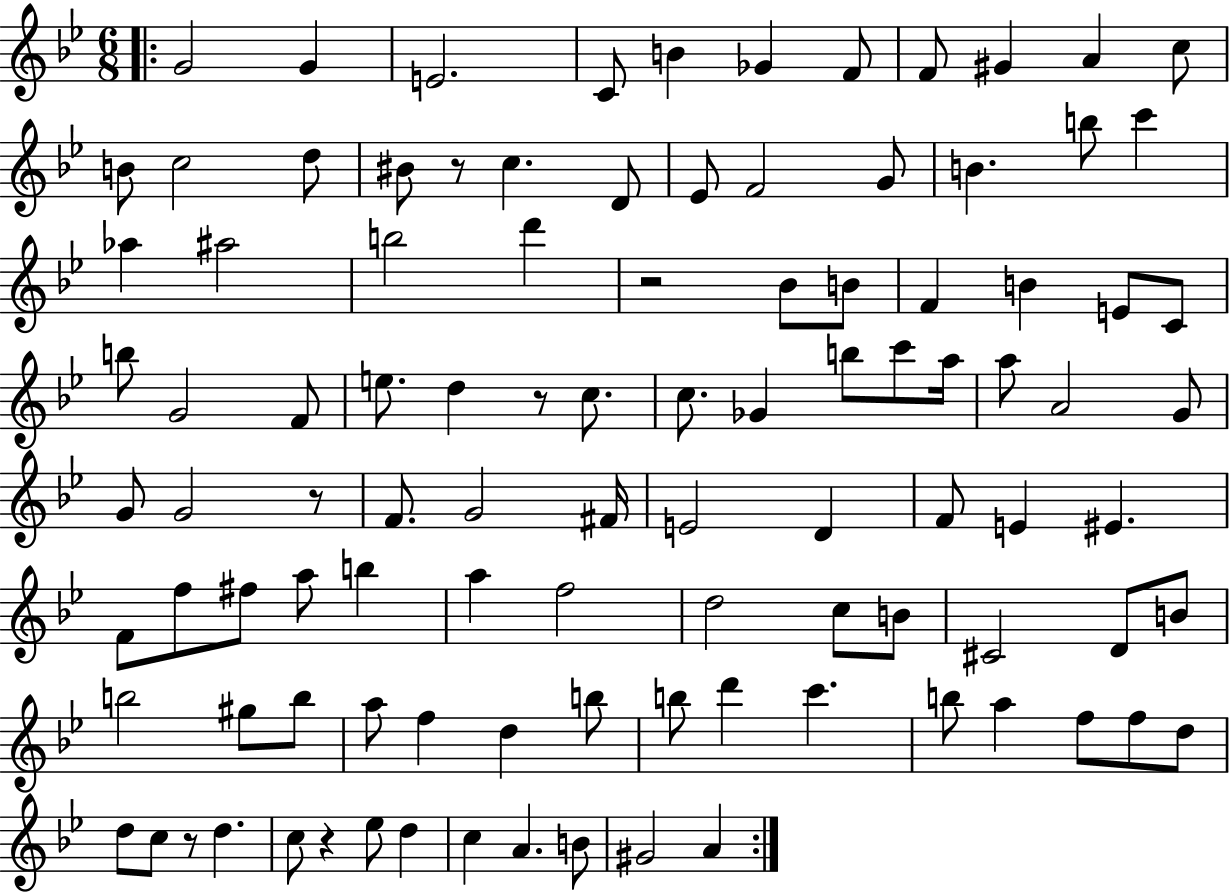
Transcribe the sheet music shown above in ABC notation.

X:1
T:
M:6/8
L:1/8
K:Bb
|: G4 G2 | =E6 | C =B2 _G2 F | F ^G2 A2 c |
=B c4 d | ^B z c3 D | E F4 G | =B3 =b c'2 |
_a2 ^a4 | =b4 d'2 | z4 B =B | F2 =B2 =E C |
=b G4 F | =e3/2 d2 z c3/2 | c3/2 _G2 =b c' a/2 | a A4 G |
G G4 z | F3/2 G4 ^F/2 | =E4 D2 | F =E2 ^E3 |
F f ^f a =b2 | a2 f4 | d4 c =B | ^C4 D =B |
=b4 ^g =b | a f2 d2 =b | =b d'2 c'3 | =b a2 f f d |
d c z d3 | c z2 e d2 | c2 A3 =B | ^G4 A2 :|